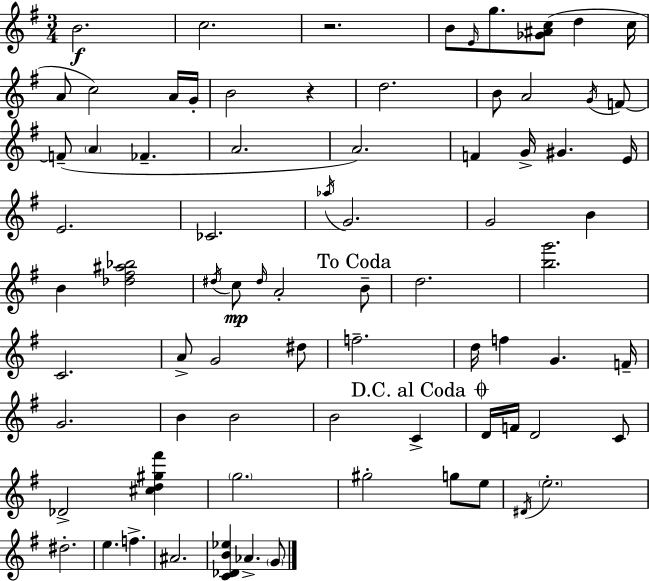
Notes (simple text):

B4/h. C5/h. R/h. B4/e {E4/s} G5/e. [Gb4,A#4,C5]/e D5/q C5/s A4/e C5/h A4/s G4/s B4/h R/q D5/h. B4/e A4/h {G4/s} F4/e F4/e A4/q Fb4/q. A4/h. A4/h. F4/q G4/s G#4/q. E4/s E4/h. Cb4/h. {Ab5/s} G4/h. G4/h B4/q B4/q [Db5,F#5,A#5,Bb5]/h {D#5/s} C5/e {D#5/s} A4/h B4/e D5/h. [B5,G6]/h. C4/h. A4/e G4/h D#5/e F5/h. D5/s F5/q G4/q. F4/s G4/h. B4/q B4/h B4/h C4/q D4/s F4/s D4/h C4/e Db4/h [C#5,D5,G#5,F#6]/q G5/h. G#5/h G5/e E5/e {D#4/s} E5/h. D#5/h. E5/q. F5/q. A#4/h. [C4,Db4,B4,Eb5]/q Ab4/q. G4/e